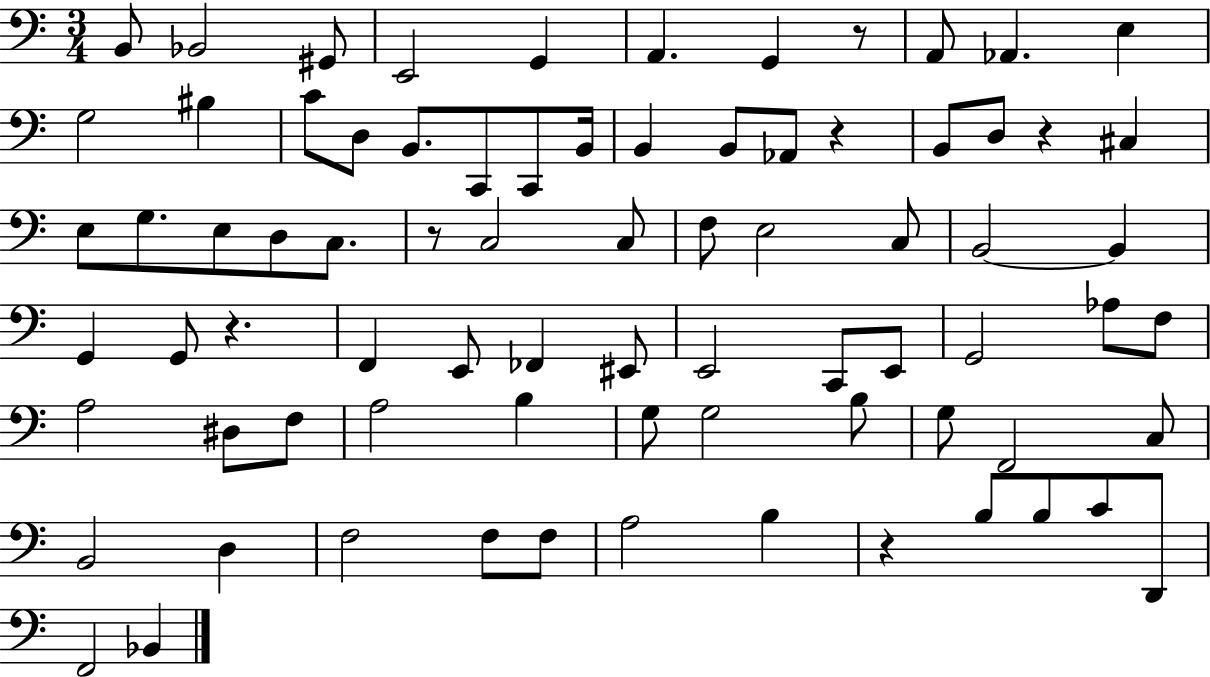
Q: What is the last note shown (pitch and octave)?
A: Bb2